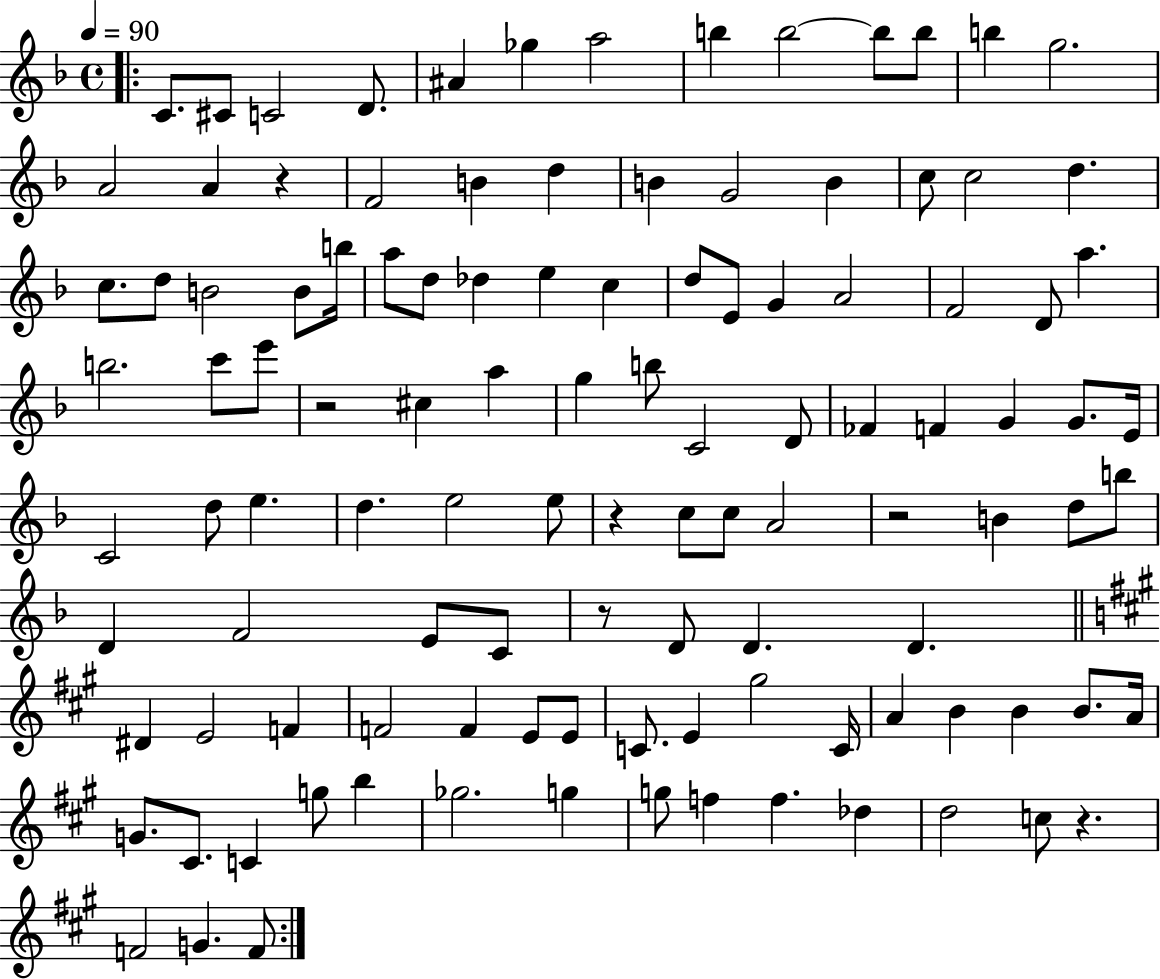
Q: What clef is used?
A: treble